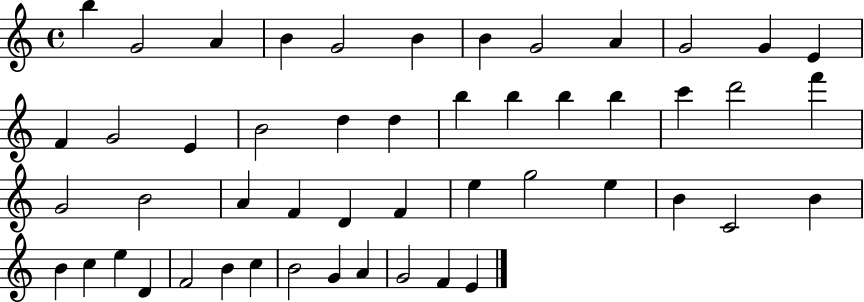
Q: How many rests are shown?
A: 0